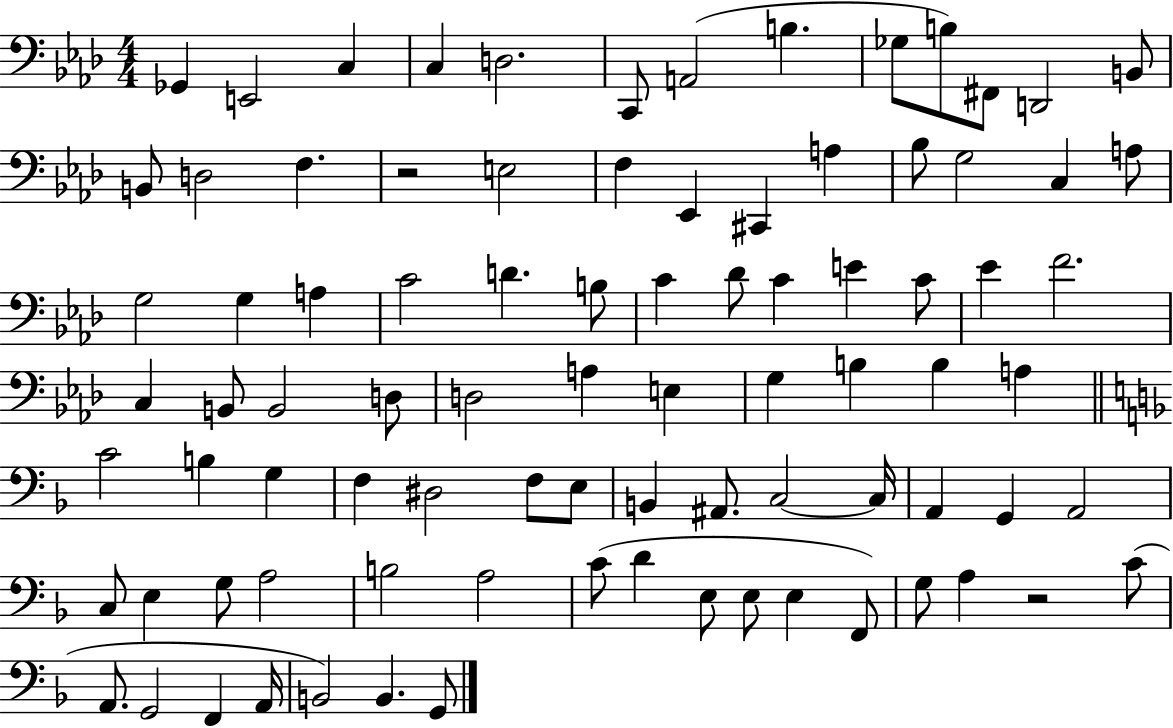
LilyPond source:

{
  \clef bass
  \numericTimeSignature
  \time 4/4
  \key aes \major
  ges,4 e,2 c4 | c4 d2. | c,8 a,2( b4. | ges8 b8) fis,8 d,2 b,8 | \break b,8 d2 f4. | r2 e2 | f4 ees,4 cis,4 a4 | bes8 g2 c4 a8 | \break g2 g4 a4 | c'2 d'4. b8 | c'4 des'8 c'4 e'4 c'8 | ees'4 f'2. | \break c4 b,8 b,2 d8 | d2 a4 e4 | g4 b4 b4 a4 | \bar "||" \break \key d \minor c'2 b4 g4 | f4 dis2 f8 e8 | b,4 ais,8. c2~ c16 | a,4 g,4 a,2 | \break c8 e4 g8 a2 | b2 a2 | c'8( d'4 e8 e8 e4 f,8) | g8 a4 r2 c'8( | \break a,8. g,2 f,4 a,16 | b,2) b,4. g,8 | \bar "|."
}